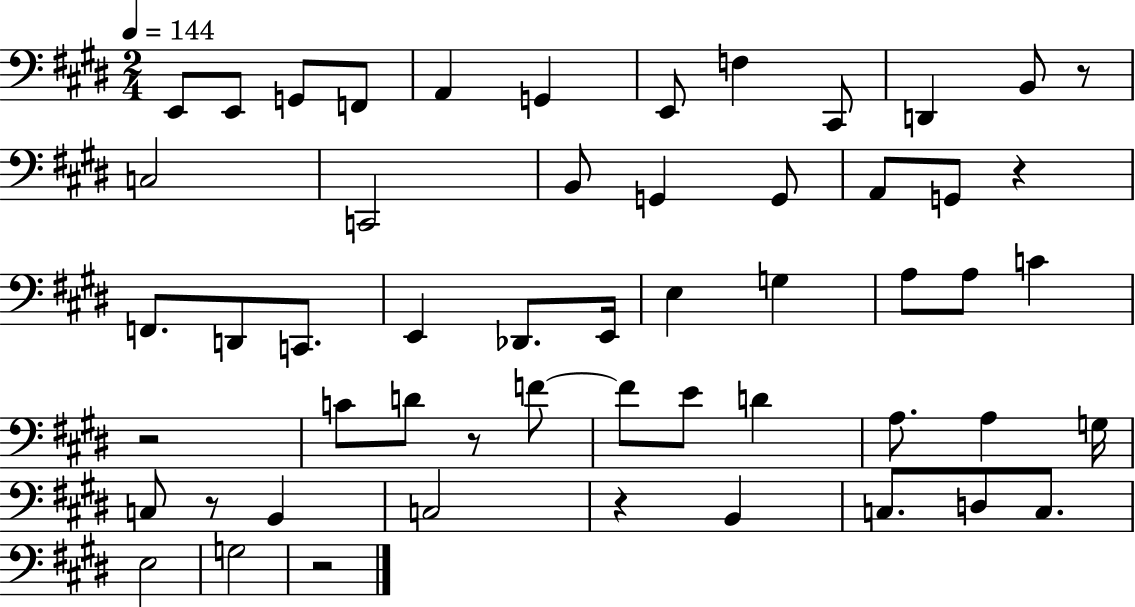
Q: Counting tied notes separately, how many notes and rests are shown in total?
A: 54